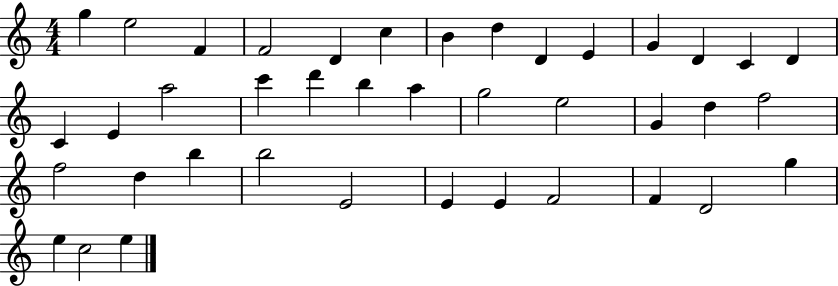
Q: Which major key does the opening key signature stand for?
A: C major